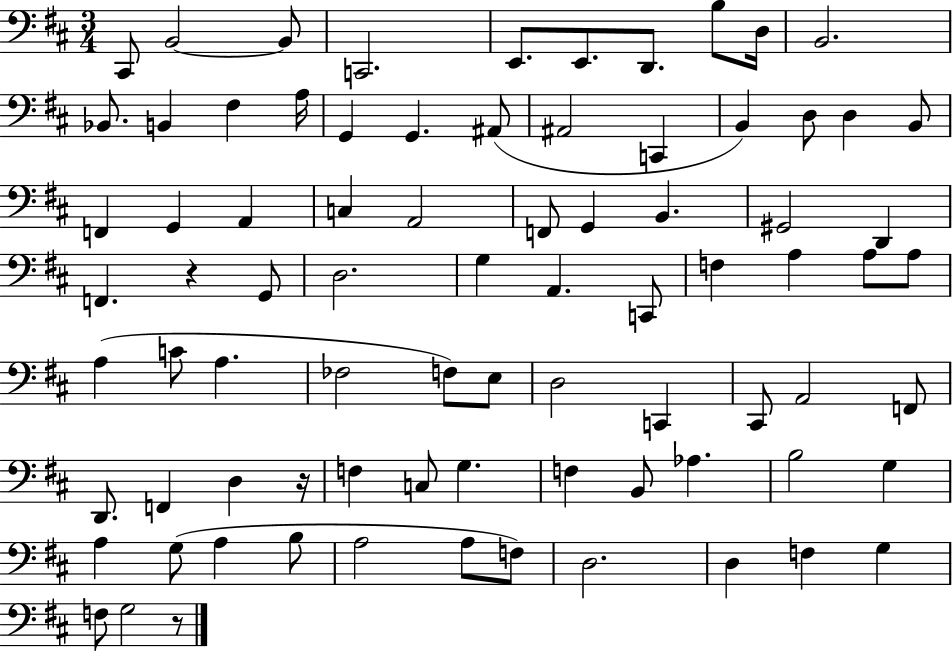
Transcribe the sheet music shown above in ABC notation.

X:1
T:
M:3/4
L:1/8
K:D clef=bass
C,, B,,4- B,, | =C,,6 | E,,3/2 E,,3/2 D,,3/2 B, D,/2 | B,,6 |
_B,,3/2 =B,,2 F,2 A,/2 | G,,2 G,,3 (^A,, | ^A,,4 =C,,2 | B,,2) D, D,2 B,, |
=F,,2 G,,2 A,,2 | =C,2 A,,4 | =F,, G,,2 B,,3 | ^G,,4 D,,2 |
=F,,3 z2 G,, | D,6 | G,2 A,,3 =C,, | =F,2 A,2 A, A, |
(A,2 =C A,3 | _F,4 =F,) E, | D,4 =C,,2 | C,, A,,4 =F,, |
D,,3/2 =F,,2 D,2 z/2 | =F,2 =C, G,3 | =F,2 B,, _A,3 | B,4 G,2 |
A,2 (G, A,2 B, | A,4 A, =F,) | D,6 | D,2 =F,2 G,2 |
=F, G,4 z |]